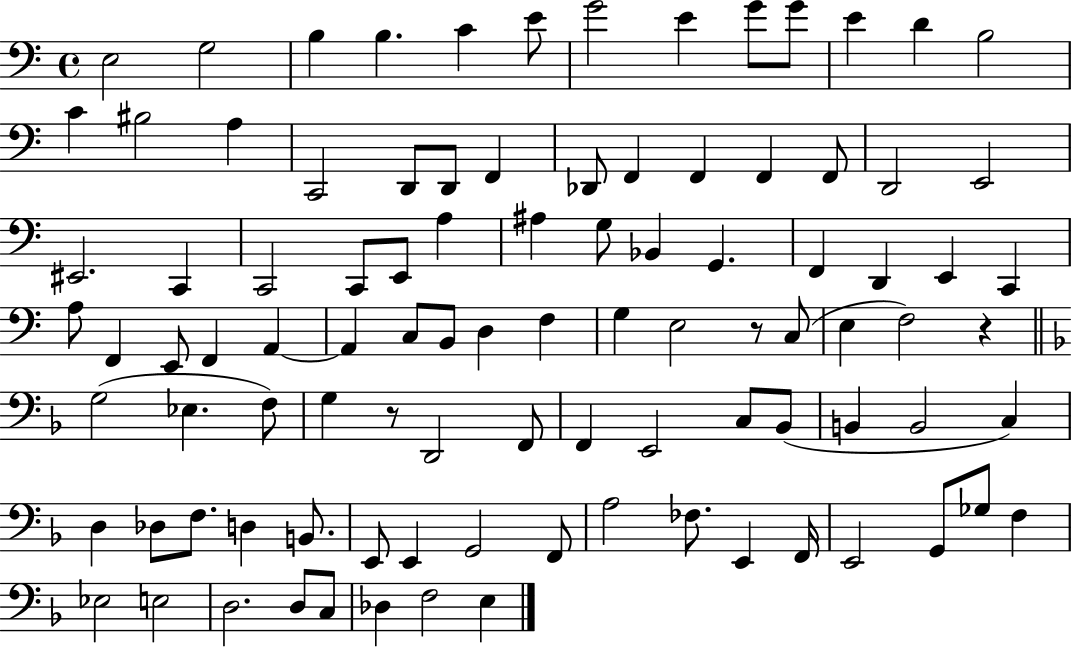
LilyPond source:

{
  \clef bass
  \time 4/4
  \defaultTimeSignature
  \key c \major
  e2 g2 | b4 b4. c'4 e'8 | g'2 e'4 g'8 g'8 | e'4 d'4 b2 | \break c'4 bis2 a4 | c,2 d,8 d,8 f,4 | des,8 f,4 f,4 f,4 f,8 | d,2 e,2 | \break eis,2. c,4 | c,2 c,8 e,8 a4 | ais4 g8 bes,4 g,4. | f,4 d,4 e,4 c,4 | \break a8 f,4 e,8 f,4 a,4~ | a,4 c8 b,8 d4 f4 | g4 e2 r8 c8( | e4 f2) r4 | \break \bar "||" \break \key d \minor g2( ees4. f8) | g4 r8 d,2 f,8 | f,4 e,2 c8 bes,8( | b,4 b,2 c4) | \break d4 des8 f8. d4 b,8. | e,8 e,4 g,2 f,8 | a2 fes8. e,4 f,16 | e,2 g,8 ges8 f4 | \break ees2 e2 | d2. d8 c8 | des4 f2 e4 | \bar "|."
}